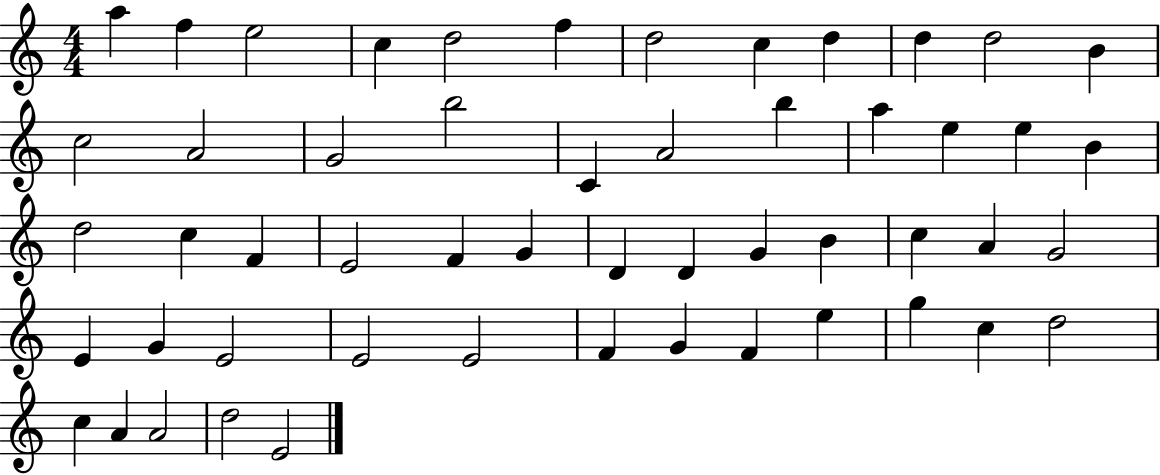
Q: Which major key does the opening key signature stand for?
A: C major